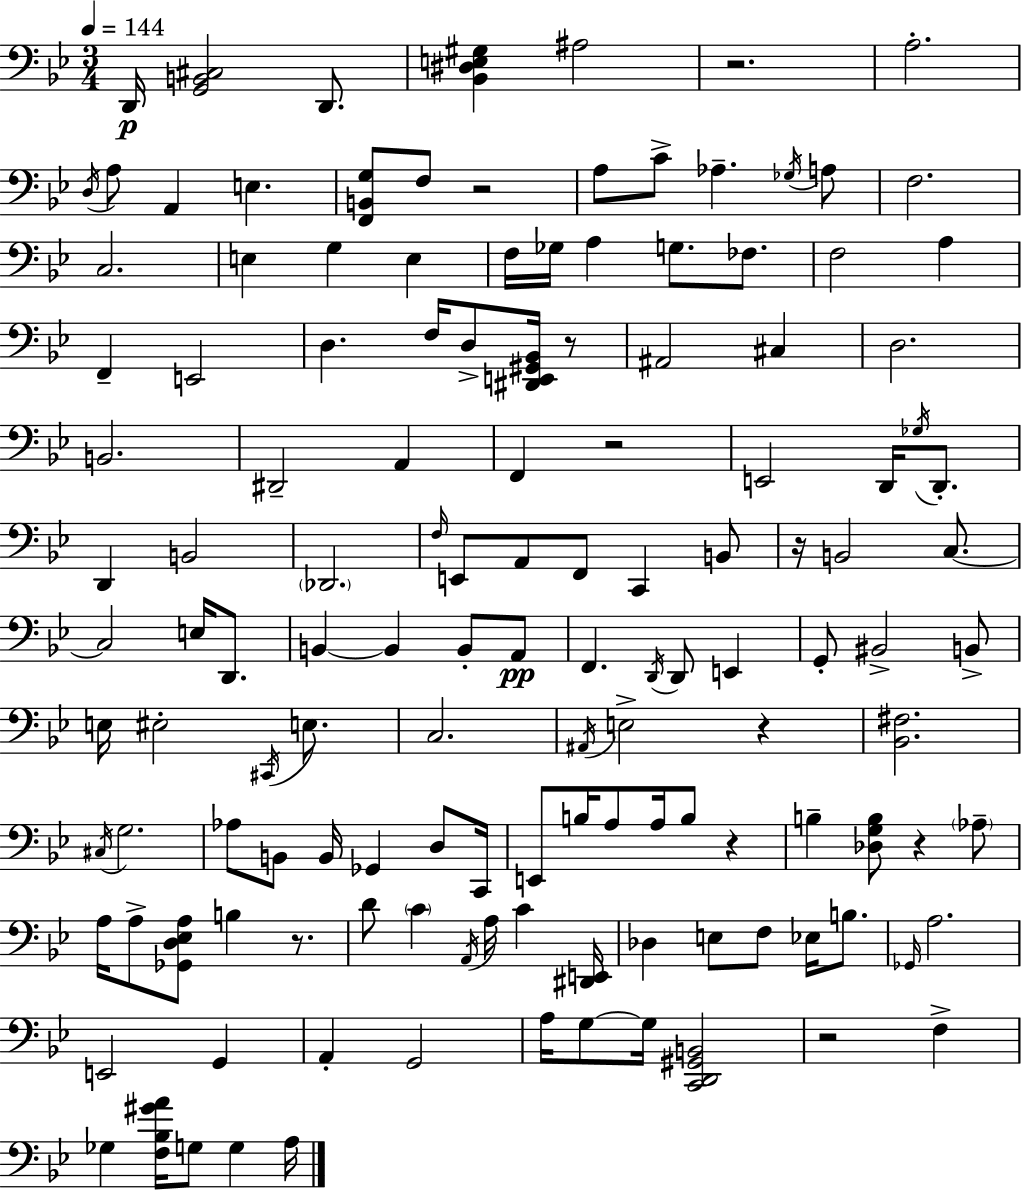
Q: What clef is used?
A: bass